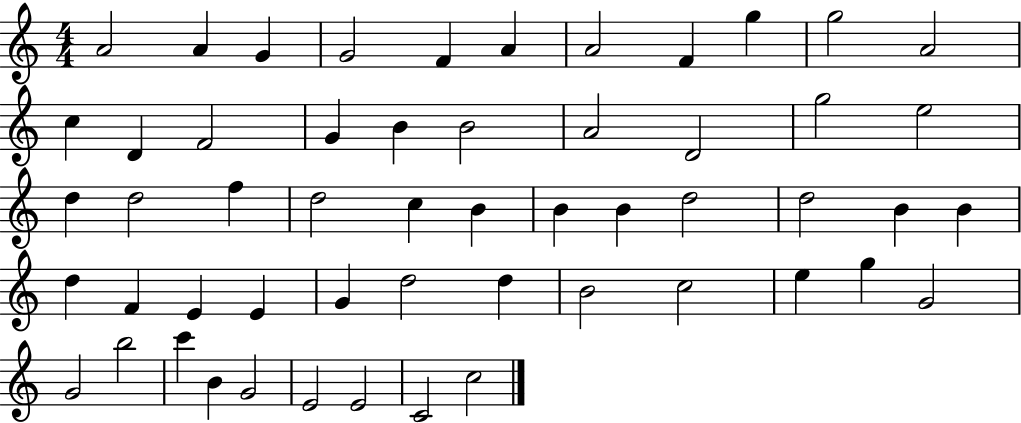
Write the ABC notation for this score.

X:1
T:
M:4/4
L:1/8
K:C
A4 A2 G2 | G4 F2 A2 | A4 F2 g2 | g4 A4 |
c2 D2 F4 | G2 B2 B4 | A4 D4 | g4 e4 |
d2 d4 f2 | d4 c2 B2 | B2 B2 d4 | d4 B2 B2 |
d2 F2 E2 E2 | G2 d4 d2 | B4 c4 | e2 g2 G4 |
G4 b4 | c'2 B2 G4 | E4 E4 | C4 c4 |]